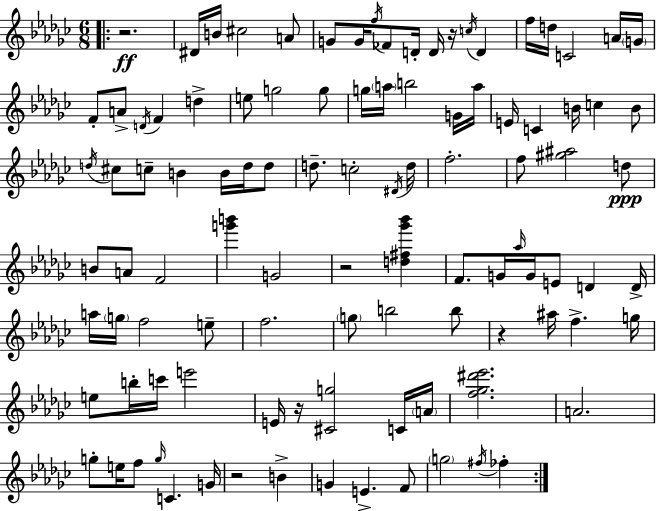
{
  \clef treble
  \numericTimeSignature
  \time 6/8
  \key ees \minor
  \repeat volta 2 { \bar ".|:" r2.\ff | dis'16 b'16 cis''2 a'8 | g'8 g'16 \acciaccatura { f''16 } fes'8 d'16-. d'16 r16 \acciaccatura { c''16 } d'4 | f''16 d''16 c'2 a'16 \parenthesize g'16 | \break f'8-. a'8-> \acciaccatura { d'16 } f'4 d''4-> | e''8 g''2 g''8 | g''16 \parenthesize a''16 b''2 g'16 a''16 | e'16 c'4 b'16 c''4 b'8 | \break \acciaccatura { d''16 } cis''8 c''8-- b'4 b'16 d''16 d''8 | d''8.-- c''2-. \acciaccatura { dis'16 } d''16 | f''2.-. | f''8 <gis'' ais''>2 d''8\ppp | \break b'8 a'8 f'2 | <g''' b'''>4 g'2 | r2 <d'' fis'' ges''' bes'''>4 | f'8. g'16 \grace { aes''16 } g'16 e'8 d'4 d'16-> | \break a''16 \parenthesize g''16 f''2 e''8-- | f''2. | \parenthesize g''8 b''2 b''8 | r4 ais''16 f''4.-> g''16 | \break e''8 b''16-. c'''16 e'''2 | e'16 r16 <cis' g''>2 c'16 \parenthesize a'16 | <f'' ges'' dis''' ees'''>2. | a'2. | \break g''8-. e''16 f''8 \grace { g''16 } c'4. g'16 | r2 b'4-> | g'4 e'4.-> f'8 | \parenthesize g''2 \acciaccatura { fis''16 } fes''4-. | \break }
}